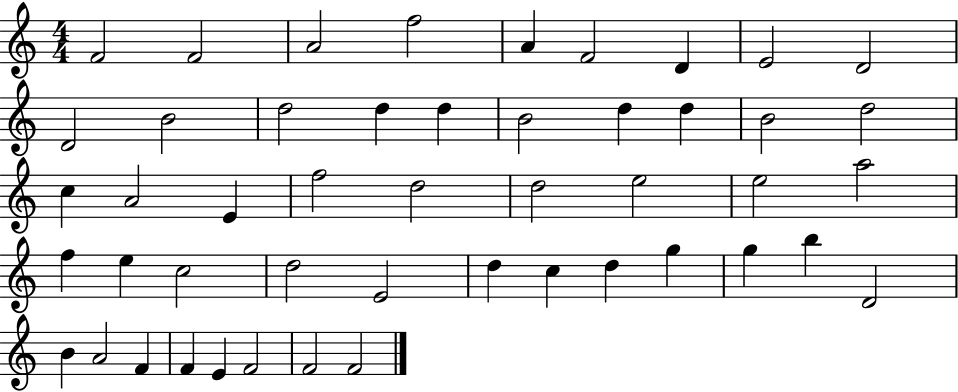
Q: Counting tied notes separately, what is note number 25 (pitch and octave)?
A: D5